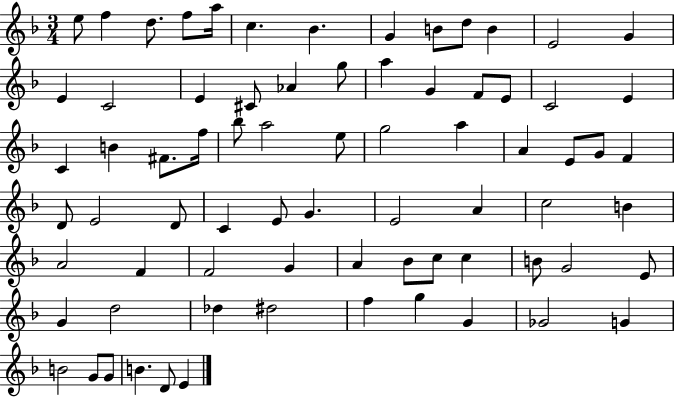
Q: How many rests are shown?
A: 0